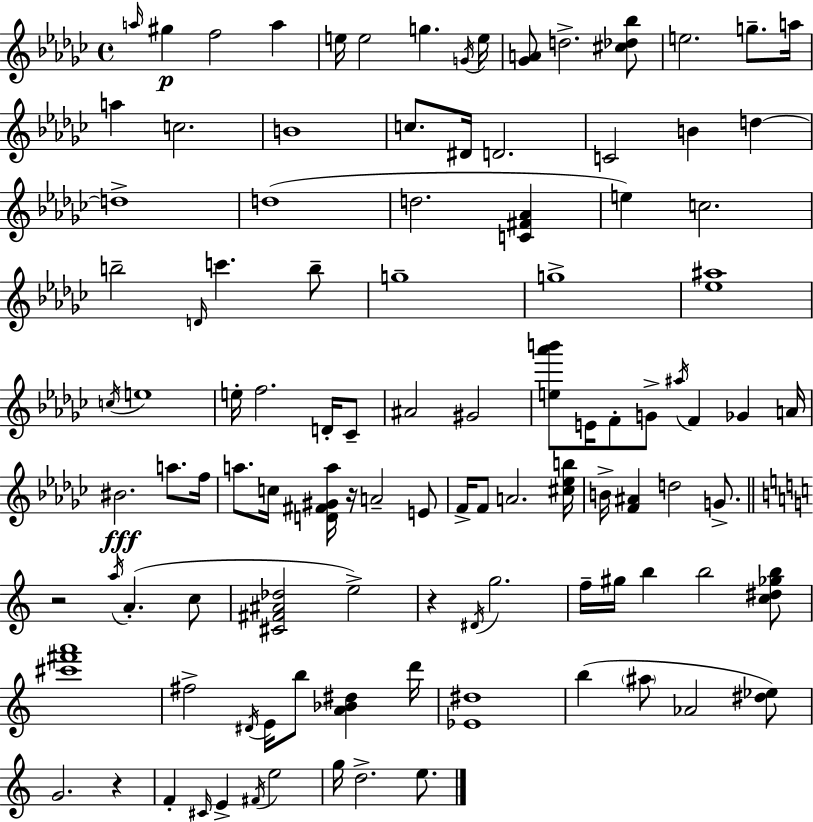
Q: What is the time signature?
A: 4/4